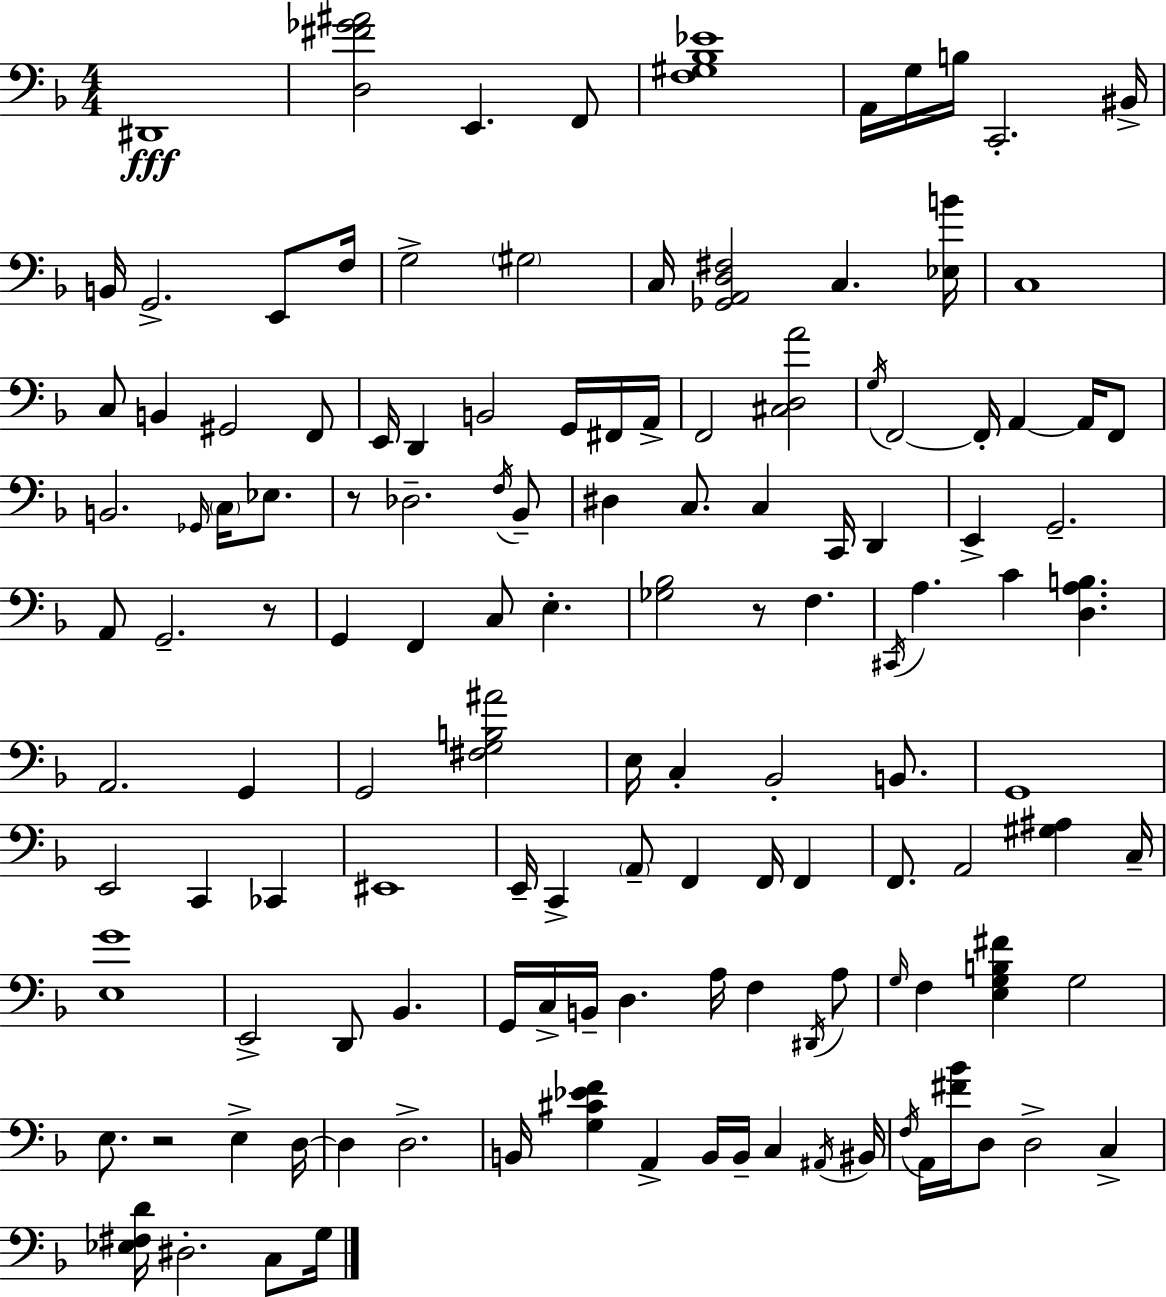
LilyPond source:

{
  \clef bass
  \numericTimeSignature
  \time 4/4
  \key f \major
  dis,1\fff | <d fis' ges' ais'>2 e,4. f,8 | <f gis bes ees'>1 | a,16 g16 b16 c,2.-. bis,16-> | \break b,16 g,2.-> e,8 f16 | g2-> \parenthesize gis2 | c16 <ges, a, d fis>2 c4. <ees b'>16 | c1 | \break c8 b,4 gis,2 f,8 | e,16 d,4 b,2 g,16 fis,16 a,16-> | f,2 <cis d a'>2 | \acciaccatura { g16 } f,2~ f,16-. a,4~ a,16 f,8 | \break b,2. \grace { ges,16 } \parenthesize c16 ees8. | r8 des2.-- \acciaccatura { f16 } bes,8-- | dis4 c8. c4 c,16 d,4 | e,4-> g,2.-- | \break a,8 g,2.-- r8 | g,4 f,4 c8 e4.-. | <ges bes>2 r8 f4. | \acciaccatura { cis,16 } a4. c'4 <d a b>4. | \break a,2. g,4 | g,2 <fis g b ais'>2 | e16 c4-. bes,2-. b,8. | g,1 | \break e,2 c,4 ces,4 | eis,1 | e,16-- c,4-> \parenthesize a,8-- f,4 f,16 f,4 | f,8. a,2 <gis ais>4 c16-- | \break <e g'>1 | e,2-> d,8 bes,4. | g,16 c16-> b,16-- d4. a16 f4 \acciaccatura { dis,16 } a8 | \grace { g16 } f4 <e g b fis'>4 g2 | \break e8. r2 e4-> d16~ | d4 d2.-> | b,16 <g cis' ees' f'>4 a,4-> b,16 b,16-- c4 \acciaccatura { ais,16 } bis,16 | \acciaccatura { f16 } a,16 <fis' bes'>16 d8 d2-> c4-> | \break <ees fis d'>16 dis2.-. c8 g16 | \bar "|."
}